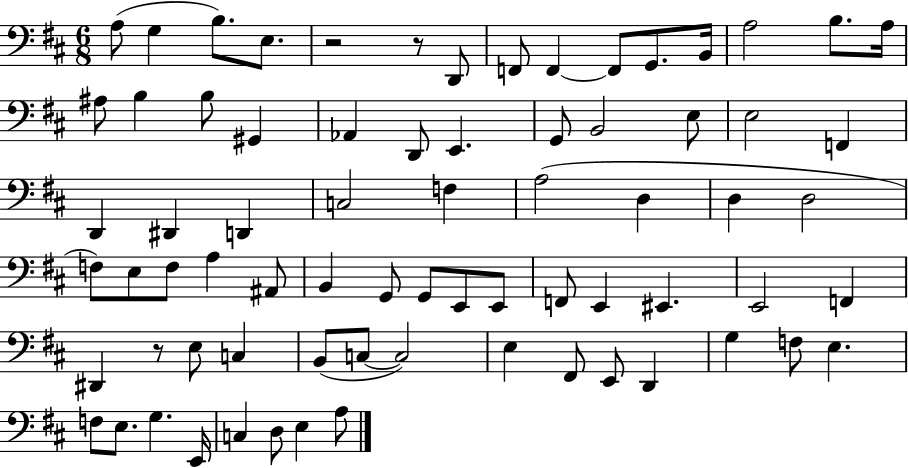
A3/e G3/q B3/e. E3/e. R/h R/e D2/e F2/e F2/q F2/e G2/e. B2/s A3/h B3/e. A3/s A#3/e B3/q B3/e G#2/q Ab2/q D2/e E2/q. G2/e B2/h E3/e E3/h F2/q D2/q D#2/q D2/q C3/h F3/q A3/h D3/q D3/q D3/h F3/e E3/e F3/e A3/q A#2/e B2/q G2/e G2/e E2/e E2/e F2/e E2/q E#2/q. E2/h F2/q D#2/q R/e E3/e C3/q B2/e C3/e C3/h E3/q F#2/e E2/e D2/q G3/q F3/e E3/q. F3/e E3/e. G3/q. E2/s C3/q D3/e E3/q A3/e